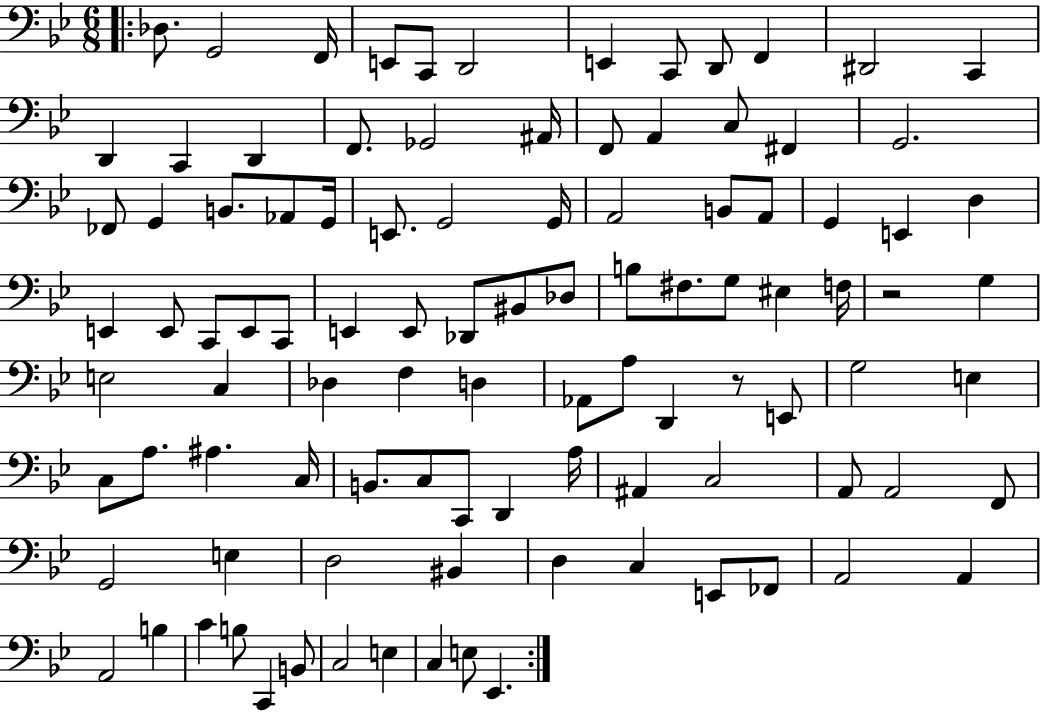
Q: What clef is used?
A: bass